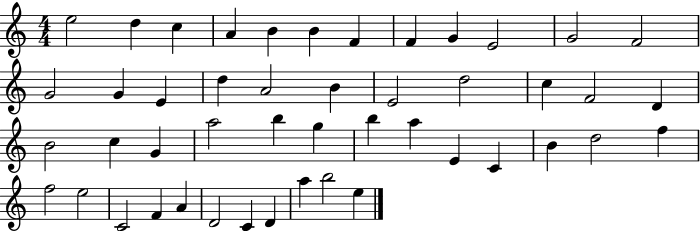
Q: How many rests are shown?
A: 0